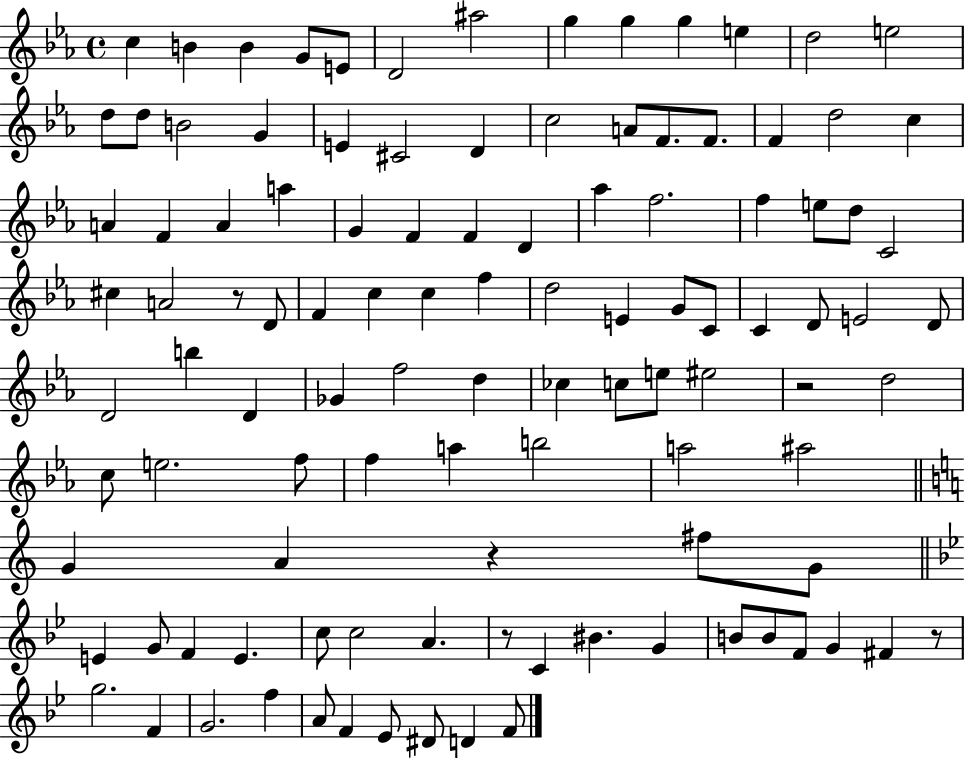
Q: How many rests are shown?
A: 5